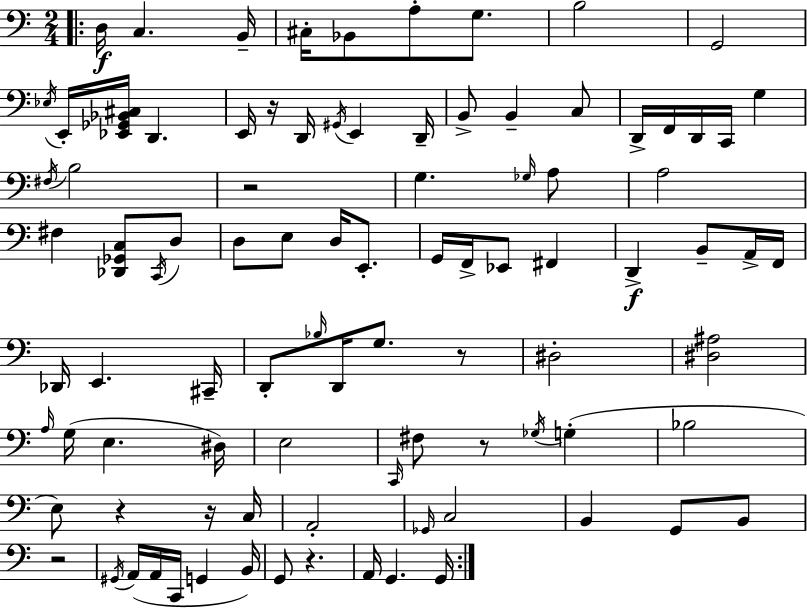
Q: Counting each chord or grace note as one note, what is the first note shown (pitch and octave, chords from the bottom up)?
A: D3